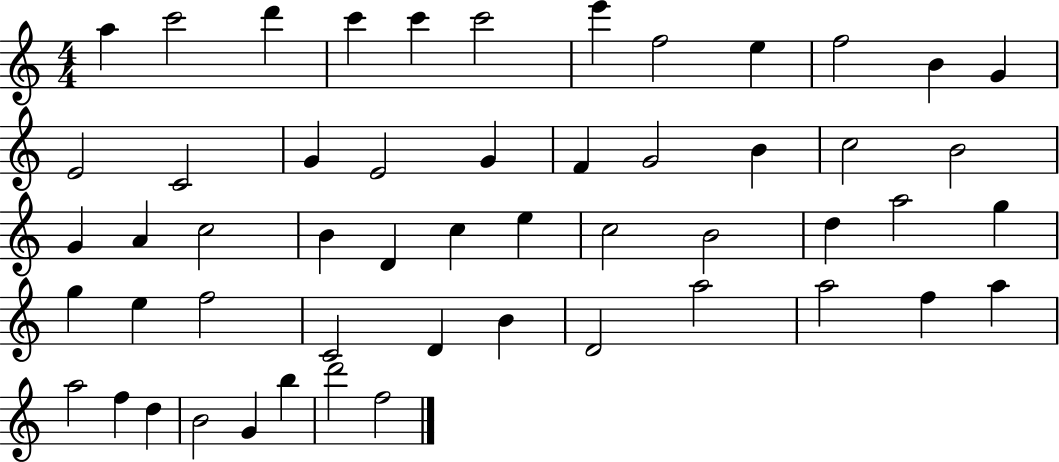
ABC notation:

X:1
T:
M:4/4
L:1/8
K:C
a2 c'4 d'2 | c'2 c'2 c'4 | e'2 f4 e2 | f4 B2 G2 |
E4 C4 | G2 E4 G2 | F2 G4 B2 | c4 B4 |
G2 A2 c4 | B2 D2 c2 e2 | c4 B4 | d2 a4 g2 |
g2 e2 f4 | C4 D2 B2 | D4 a4 | a4 f2 a2 |
a4 f2 d2 | B4 G2 b2 | d'4 f4 |]